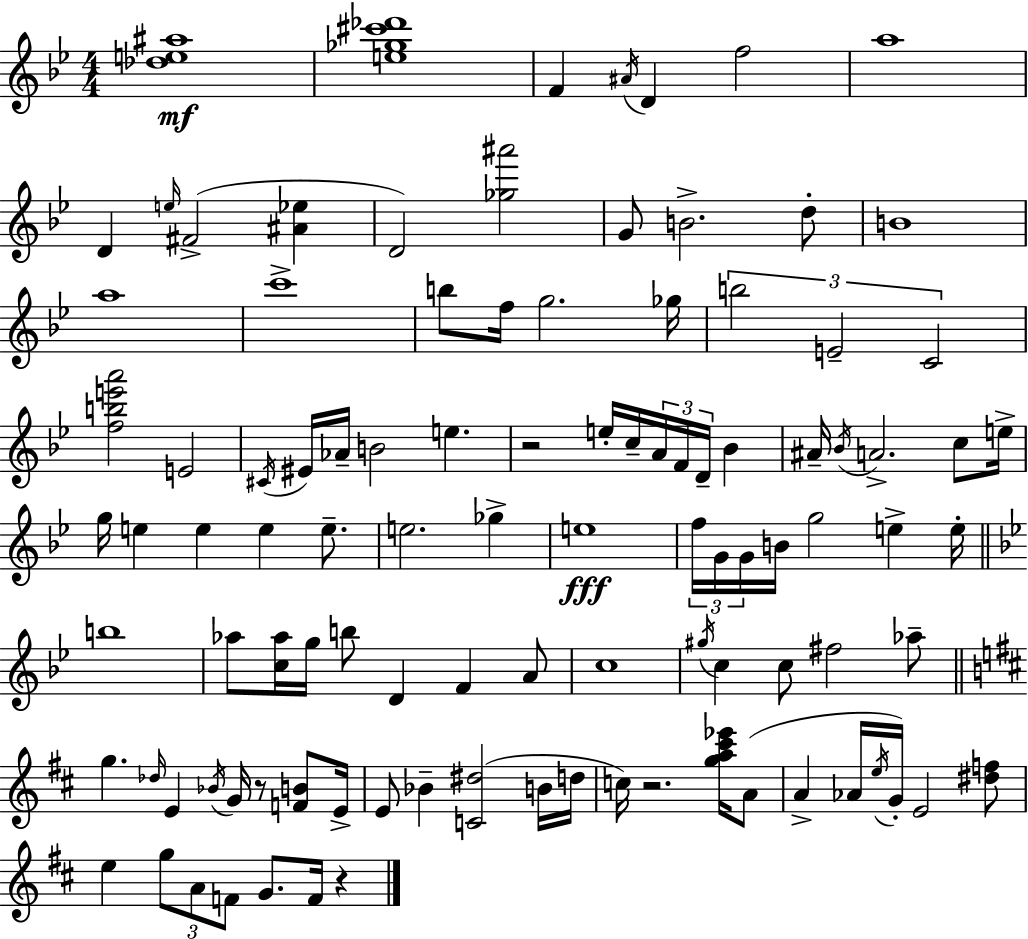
{
  \clef treble
  \numericTimeSignature
  \time 4/4
  \key bes \major
  <des'' e'' ais''>1\mf | <e'' ges'' cis''' des'''>1 | f'4 \acciaccatura { ais'16 } d'4 f''2 | a''1 | \break d'4 \grace { e''16 } fis'2->( <ais' ees''>4 | d'2) <ges'' ais'''>2 | g'8 b'2.-> d''8-. | b'1 | \break a''1 | c'''1-> | b''8 f''16 g''2. ges''16 | \tuplet 3/2 { b''2 e'2-- c'2 } | \break <f'' b'' e''' a'''>2 e'2 | \acciaccatura { cis'16 } eis'16 aes'16-- b'2 e''4. | r2 e''16-. c''16-- \tuplet 3/2 { a'16 f'16 d'16-- } bes'4 | ais'16-- \acciaccatura { bes'16 } a'2.-> c''8 e''16-> | \break g''16 e''4 e''4 e''4 e''8.-- | e''2. ges''4-> | e''1\fff | \tuplet 3/2 { f''16 g'16 g'16 } b'16 g''2 e''4-> e''16-. | \break \bar "||" \break \key bes \major b''1 | aes''8 <c'' aes''>16 g''16 b''8 d'4 f'4 a'8 | c''1 | \acciaccatura { gis''16 } c''4 c''8 fis''2 aes''8-- | \break \bar "||" \break \key b \minor g''4. \grace { des''16 } e'4 \acciaccatura { bes'16 } g'16 r8 <f' b'>8 e'16-> | e'8 bes'4-- <c' dis''>2( b'16 d''16 | c''16) r2. <g'' a'' cis''' ees'''>16 a'8( | a'4-> aes'16 \acciaccatura { e''16 } g'16-.) e'2 <dis'' f''>8 | \break e''4 \tuplet 3/2 { g''8 a'8 f'8 } g'8. f'16 r4 | \bar "|."
}